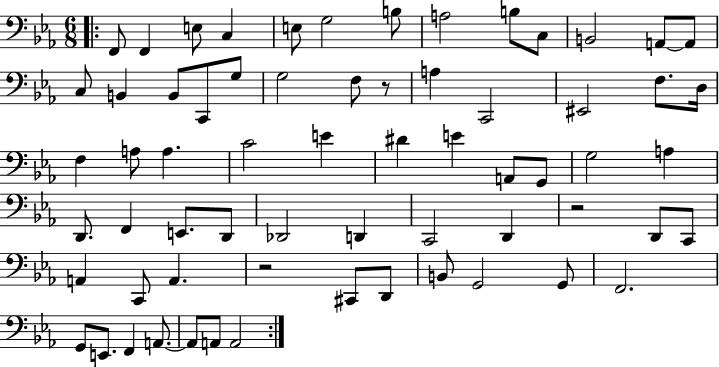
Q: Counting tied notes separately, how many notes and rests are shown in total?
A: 65